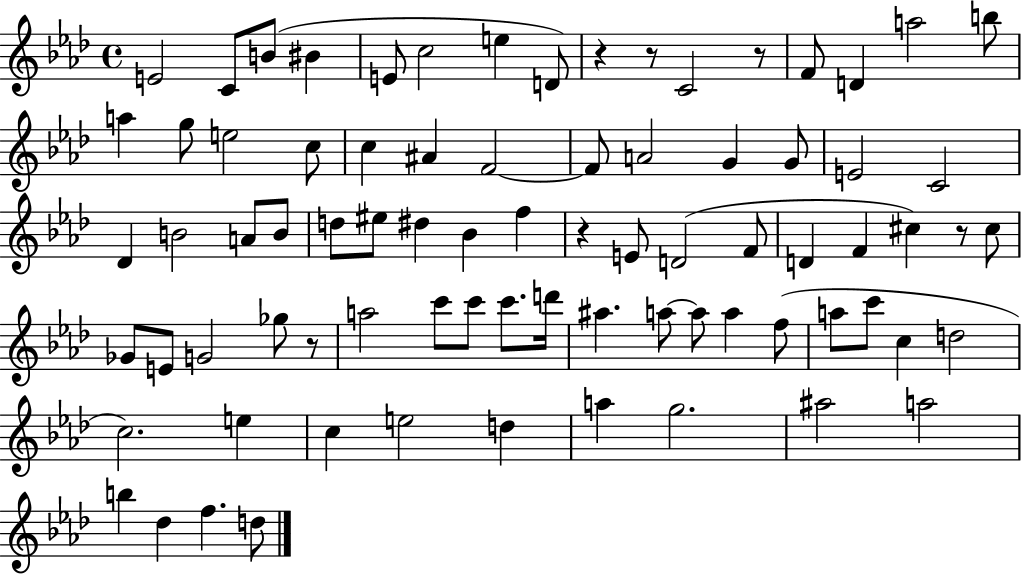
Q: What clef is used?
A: treble